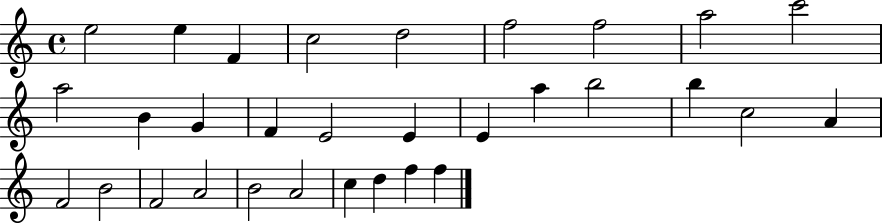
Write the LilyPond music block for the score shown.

{
  \clef treble
  \time 4/4
  \defaultTimeSignature
  \key c \major
  e''2 e''4 f'4 | c''2 d''2 | f''2 f''2 | a''2 c'''2 | \break a''2 b'4 g'4 | f'4 e'2 e'4 | e'4 a''4 b''2 | b''4 c''2 a'4 | \break f'2 b'2 | f'2 a'2 | b'2 a'2 | c''4 d''4 f''4 f''4 | \break \bar "|."
}